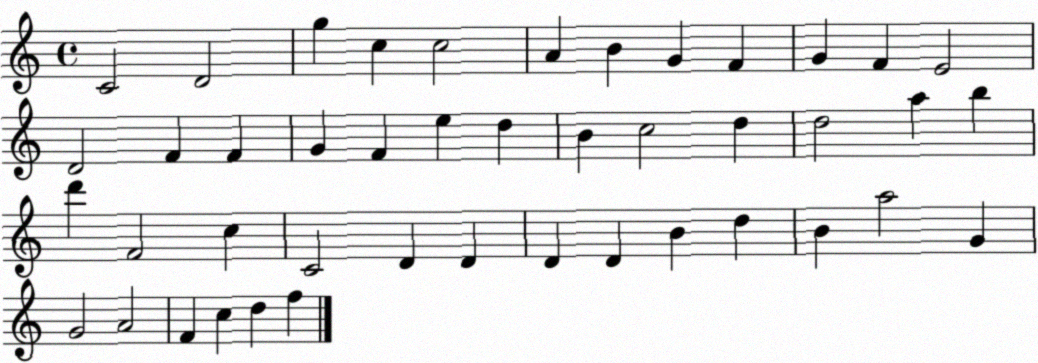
X:1
T:
M:C
L:1/8
K:C
C4 D4 | g2 c2 c4 | A2 B2 G2 F2 | G2 F2 E4 |
D4 F2 F2 | G2 F2 e2 d2 | B2 c4 d2 | d4 a2 b2 |
d'2 F4 c2 | C4 D2 D2 | D2 D2 B2 d2 | B2 a4 G2 |
G4 A4 | F2 c2 d2 f2 |]